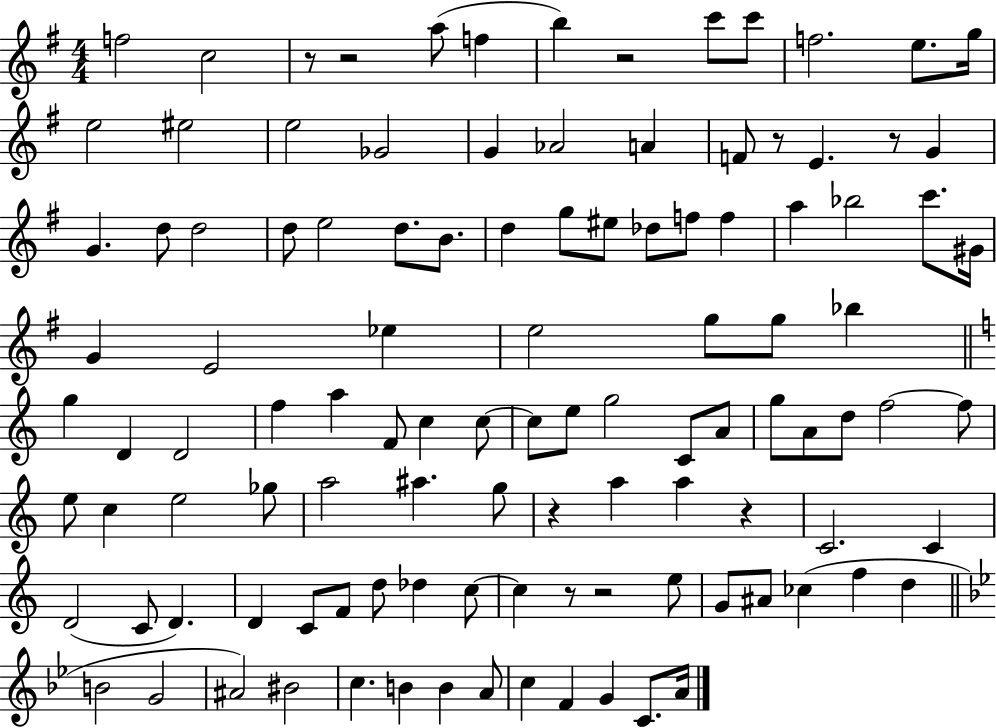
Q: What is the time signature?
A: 4/4